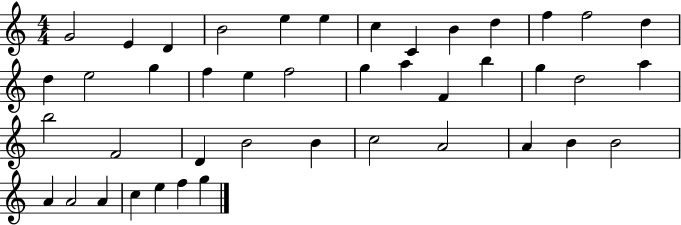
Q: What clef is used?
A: treble